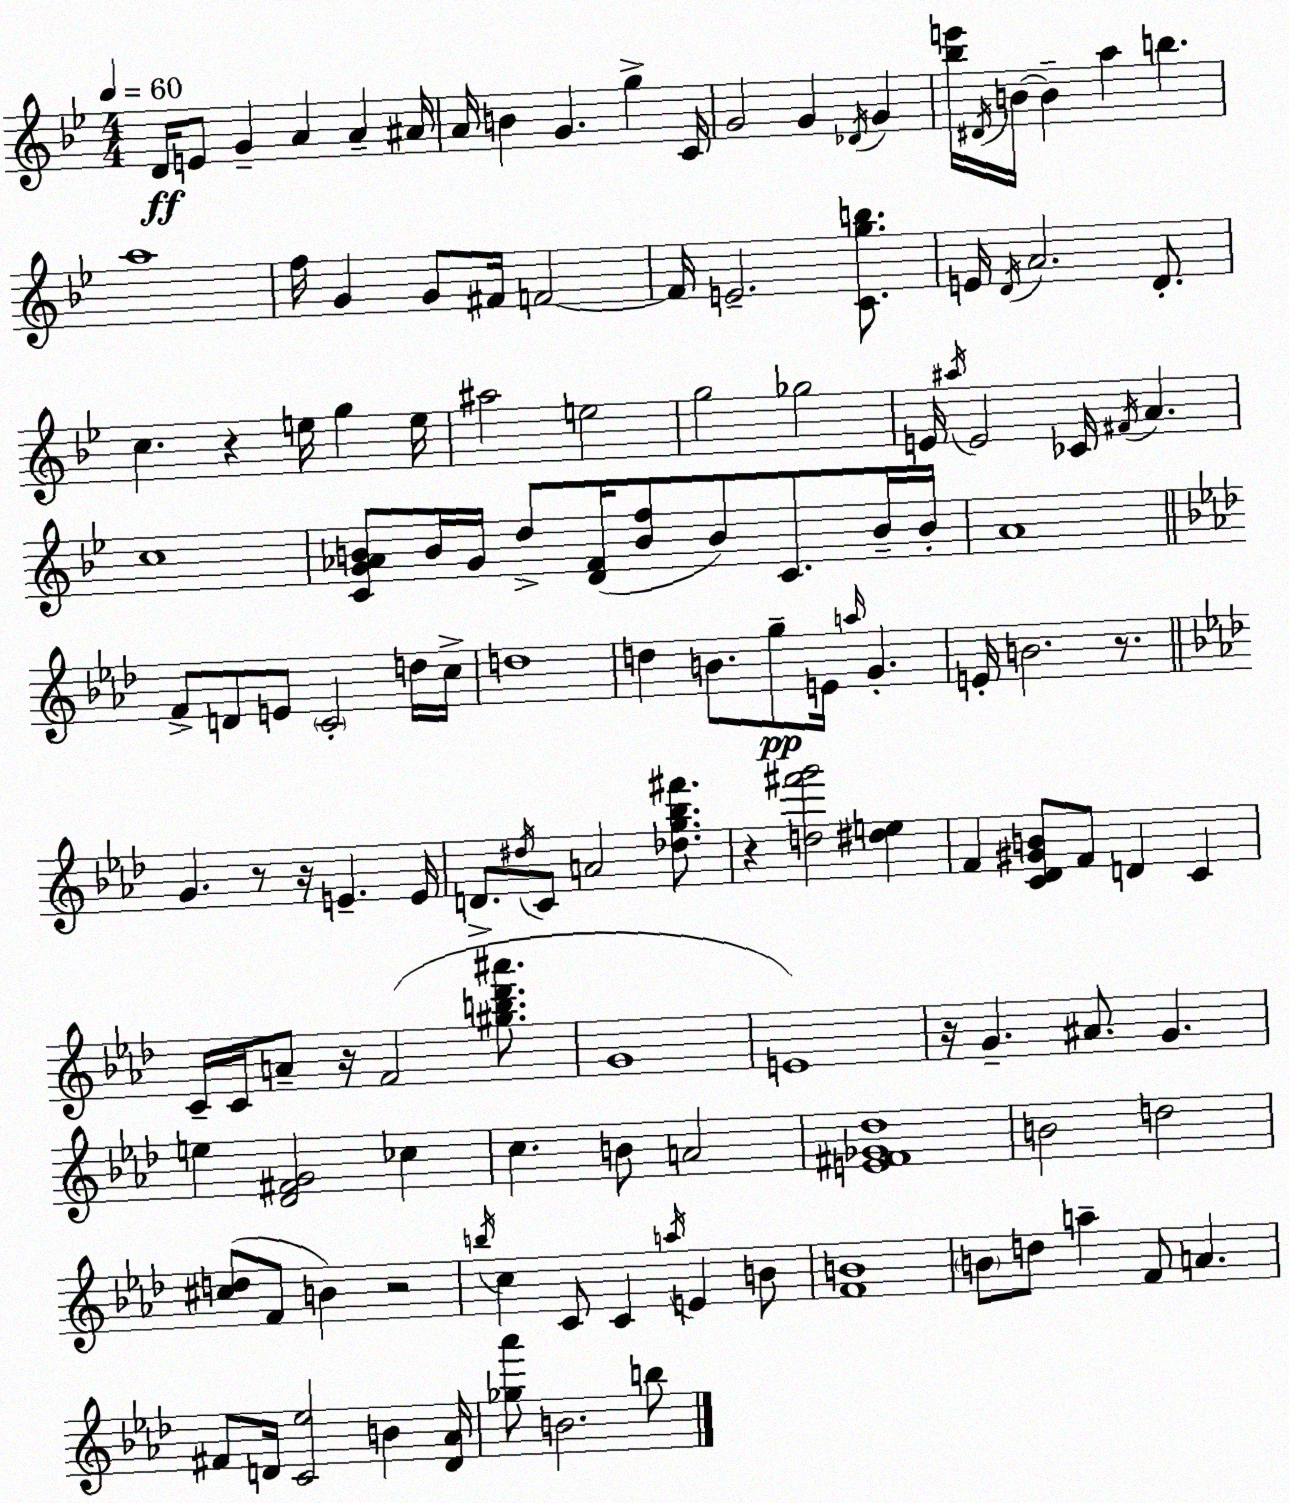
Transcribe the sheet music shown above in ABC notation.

X:1
T:
M:4/4
L:1/8
Q:1/4=60
K:Bb
!ff!D/2 =E !tenuto!G2 A2 !tenuto!A2 ^A/2 | A/2 =B2 G3 !accent!g2 C/2 | G4 G2 {/_D/2} G2 | [b=e']/2 {/^D/2} =B/2- !tenuto!=B2 a2 =b3 |
a8 | f/2 G2 G ^F/2 =F4- | F/2 !tenuto!=E6 [Cg=b]3/2 | =E/2 {/D/2} A6 .D3/2 |
c3 z2 =e/2 g2 =e/2 | ^a4 =e4 | g4 _g4 | =E/2 {/^a/2} =E4 _C/2 {/^F/2} =A3 |
c8 | [CG_A=B] =B/2 G/2 !accent!d ([DF]/2 [=Bf] =B) C3/2 !tenuto!=B/2 .=B/2 | A8 ||
K:Ab
!accent!F =D =E .C4 =d/2 !accent!c/2 | =d8 | =d2 =B3/2 !pp!!tenuto!g =E/2 {=a/2} .G3 | .=E/2 =B6 z3/2 ||
K:Ab
G3 z z/2 !tenuto!=E3 =E/2 | !accent!=D3/2 {/^d/2} C =A4 [_dgb^f']3/2 | z2 [=d^f'g']4 [^d=e]2 | F2 [CD^G=B] F =D2 C2 |
!tenuto!C/2 C/2 !tenuto!=A z/2 (F4 [^g=bd'^a']3/2 | G8 | =E8) | z/2 !tenuto!G3 ^A3/2 G3 |
=e2 [D^FG]4 _c2 | c3 =B =A4 | [=E^F_Gd]8 | =B4 =d4 |
([^c=d] F =B2) z4 | {/=b/2} c2 C C2 {/=a/2} =E2 =B | [F=B]8 | =B =d !tenuto!=a2 F =A3 |
^F =D/2 [Ce]4 =B2 [=DA]/2 | [_ga'] =B6 =b |]